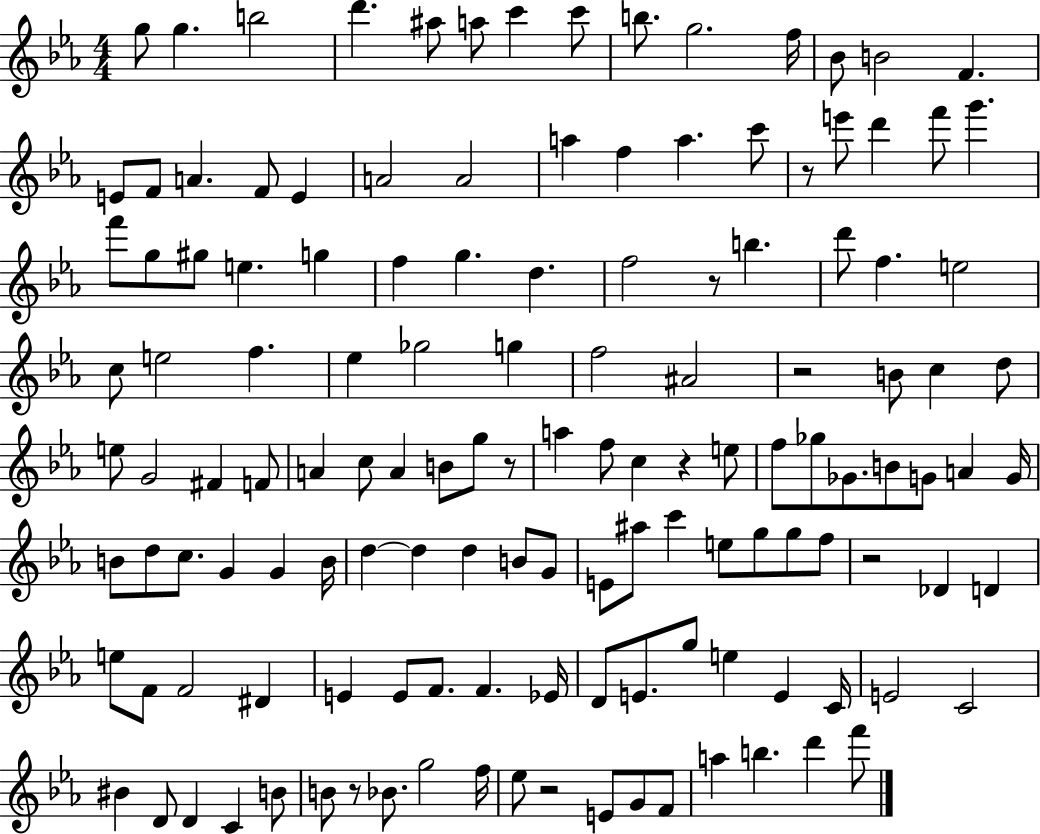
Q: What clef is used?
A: treble